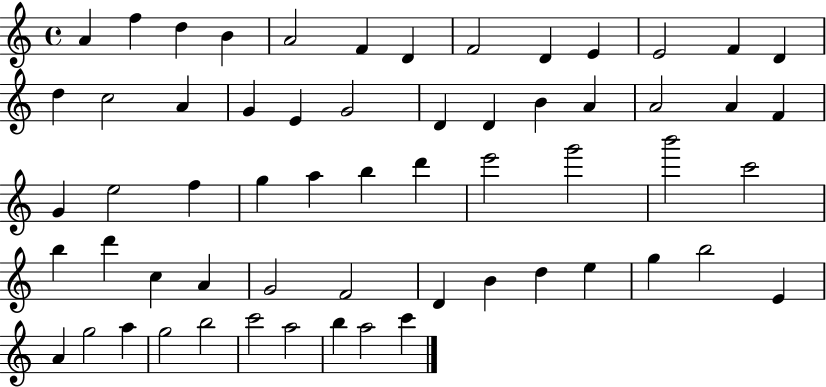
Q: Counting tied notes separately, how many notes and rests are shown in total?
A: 60